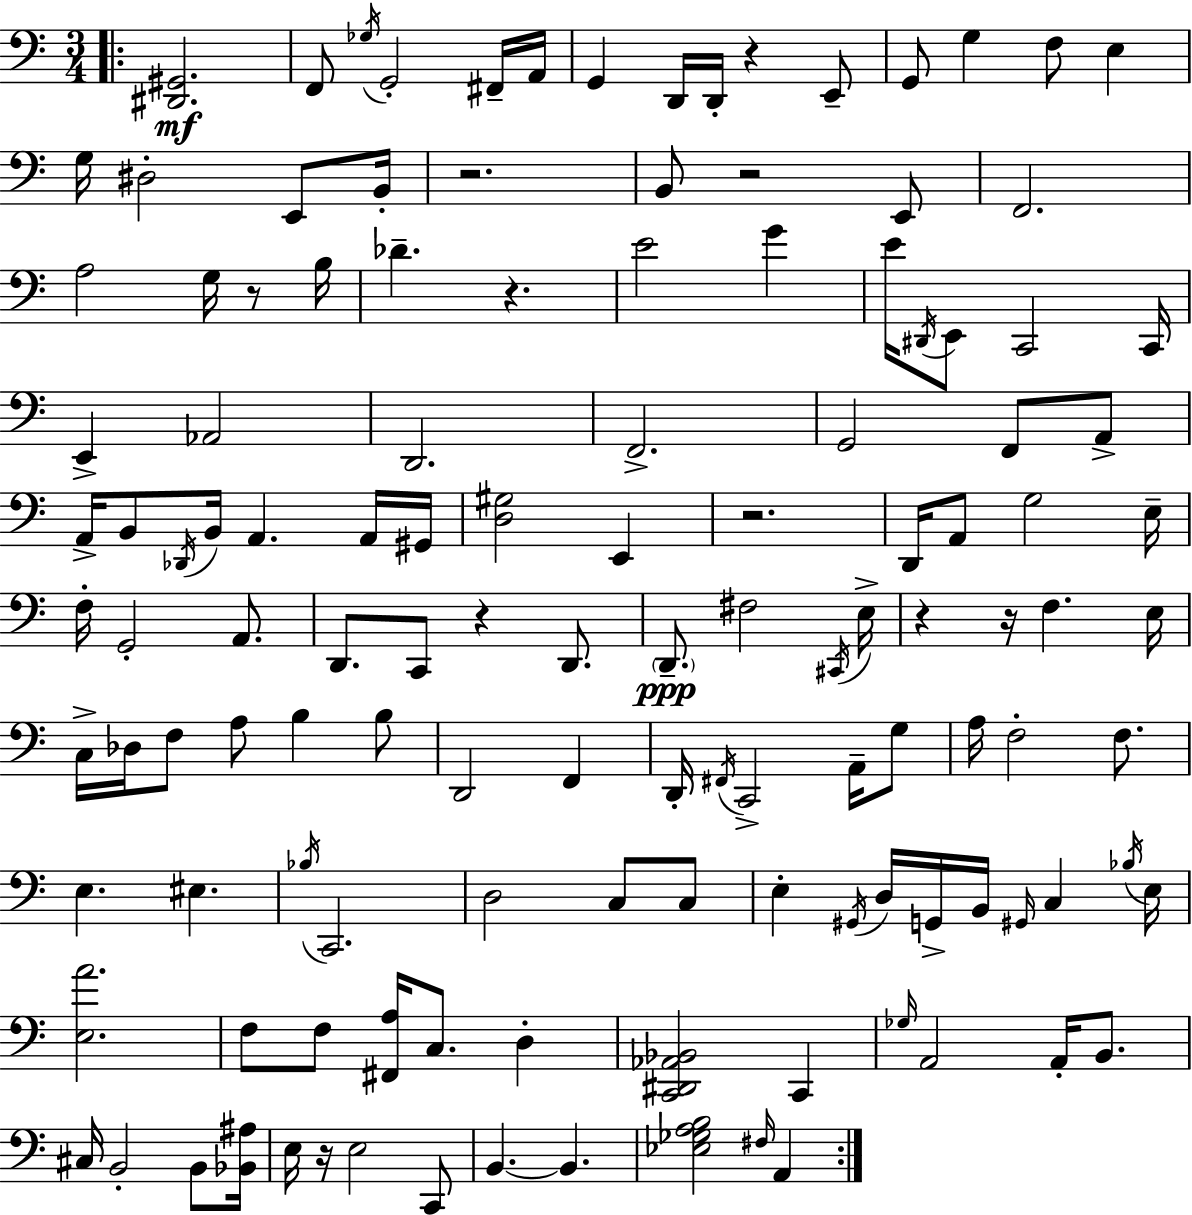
X:1
T:
M:3/4
L:1/8
K:Am clef=bass
|: !mf![^D,,^G,,]6 | F,, {/_G,/2} .=G,,4 !tenuto!^F,,/2 A,,/2 | G,,2 D,,/2 .D,,/2 z2 !tenuto!E,, | G,, G,2 F, E,2 |
G,/2 .^D,4 E,, .B,,/2 | z6 | B,, z4 E,, | F,,6 |
A,4 G,/2 z B,/2 | !tenuto!_D3 z3 | E4 G2 | E/2 {/^D,,/2} E,, C,,4 C,,/2 |
!accent!E,,2 _A,,4 | D,,6 | !accent!F,,6 | G,,4 F,, !accent!A,, |
!accent!A,,/2 B,, {/_D,,/2} B,,/2 A,,3 A,,/2 ^G,,/2 | [D,^G,]4 E,,2 | z6 | D,,/2 A,, G,4 !tenuto!E,/2 |
.F,/2 .G,,4 A,,3/2 | D,,3/2 C,, z2 D,,3/2 | !ppp!!tenuto!D,,3/2 ^F,4 {/^C,,/2} !accent!E,/2 | z2 z/2 F,3 E,/2 |
!accent!C,/2 _D,/2 F, A, B,2 B, | D,,4 F,,2 | .D,,/2 {/^F,,/2} !accent!C,,4 !tenuto!A,,/2 G, | A,/2 .F,4 F,3/2 |
E,3 ^E,3 | {/_B,/2} C,,6 | D,4 C, C, | .E,2 {/^G,,/2} D,/2 !accent!=G,,/2 B,,/2 {^G,,/2} C,2 {/_B,/2} E,/2 |
[E,A]6 | F, F, [^F,,A,]/2 C,3/2 .D,2 | [C,,^D,,_A,,_B,,]4 C,,2 | {_G,/2} A,,4 .A,,/2 B,,3/2 |
^C,/2 .B,,4 B,, [_B,,^A,]/2 | E,/2 z/2 E,4 C,, | B,,3- B,,3 | [_E,_G,A,B,]4 {^F,/2} A,,2 :|